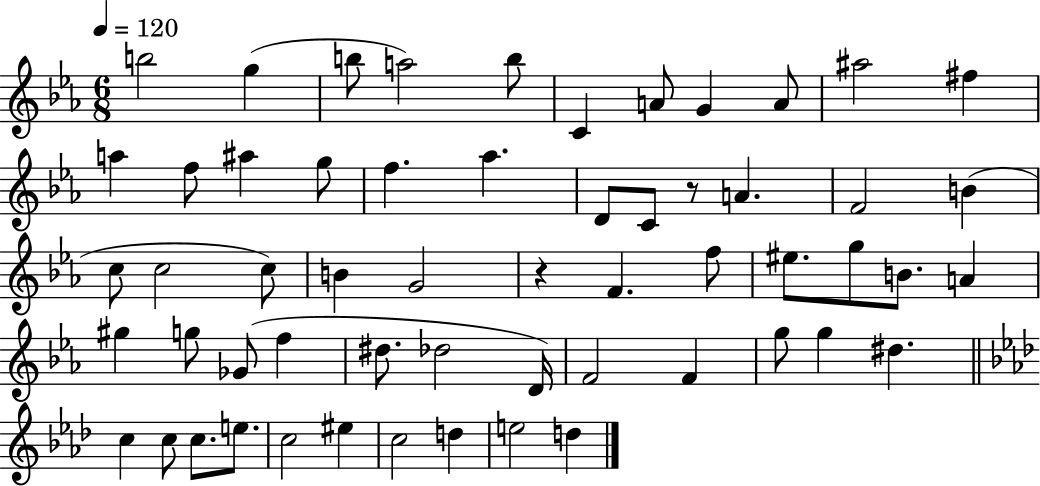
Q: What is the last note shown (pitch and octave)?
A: D5